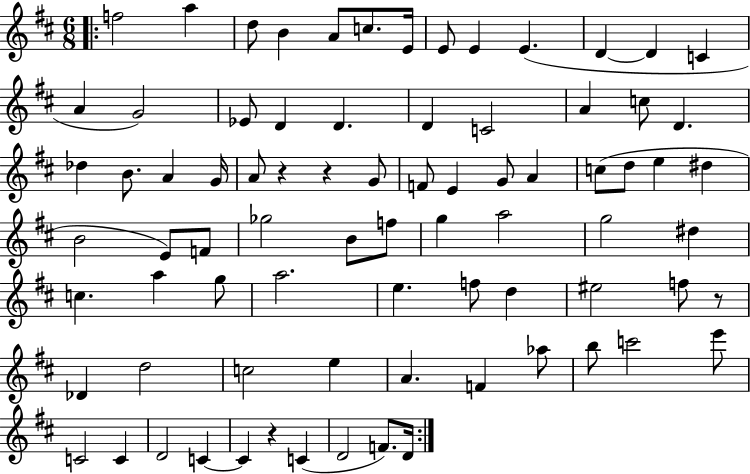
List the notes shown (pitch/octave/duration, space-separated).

F5/h A5/q D5/e B4/q A4/e C5/e. E4/s E4/e E4/q E4/q. D4/q D4/q C4/q A4/q G4/h Eb4/e D4/q D4/q. D4/q C4/h A4/q C5/e D4/q. Db5/q B4/e. A4/q G4/s A4/e R/q R/q G4/e F4/e E4/q G4/e A4/q C5/e D5/e E5/q D#5/q B4/h E4/e F4/e Gb5/h B4/e F5/e G5/q A5/h G5/h D#5/q C5/q. A5/q G5/e A5/h. E5/q. F5/e D5/q E#5/h F5/e R/e Db4/q D5/h C5/h E5/q A4/q. F4/q Ab5/e B5/e C6/h E6/e C4/h C4/q D4/h C4/q C4/q R/q C4/q D4/h F4/e. D4/s